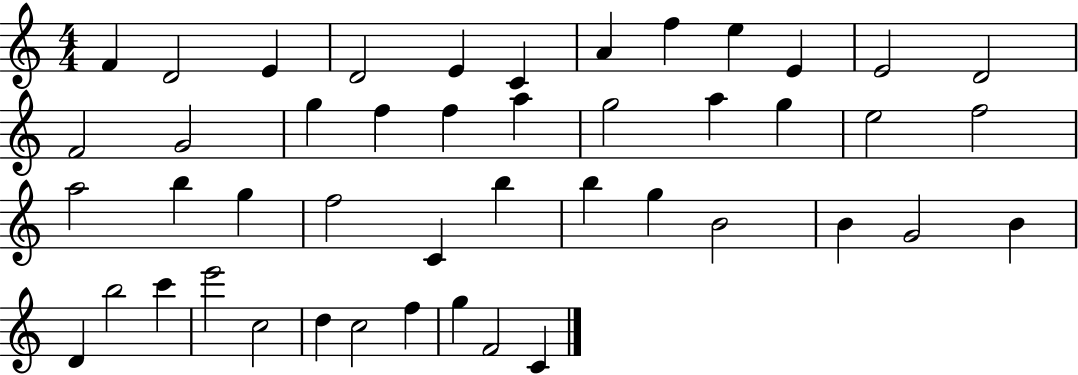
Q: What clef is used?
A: treble